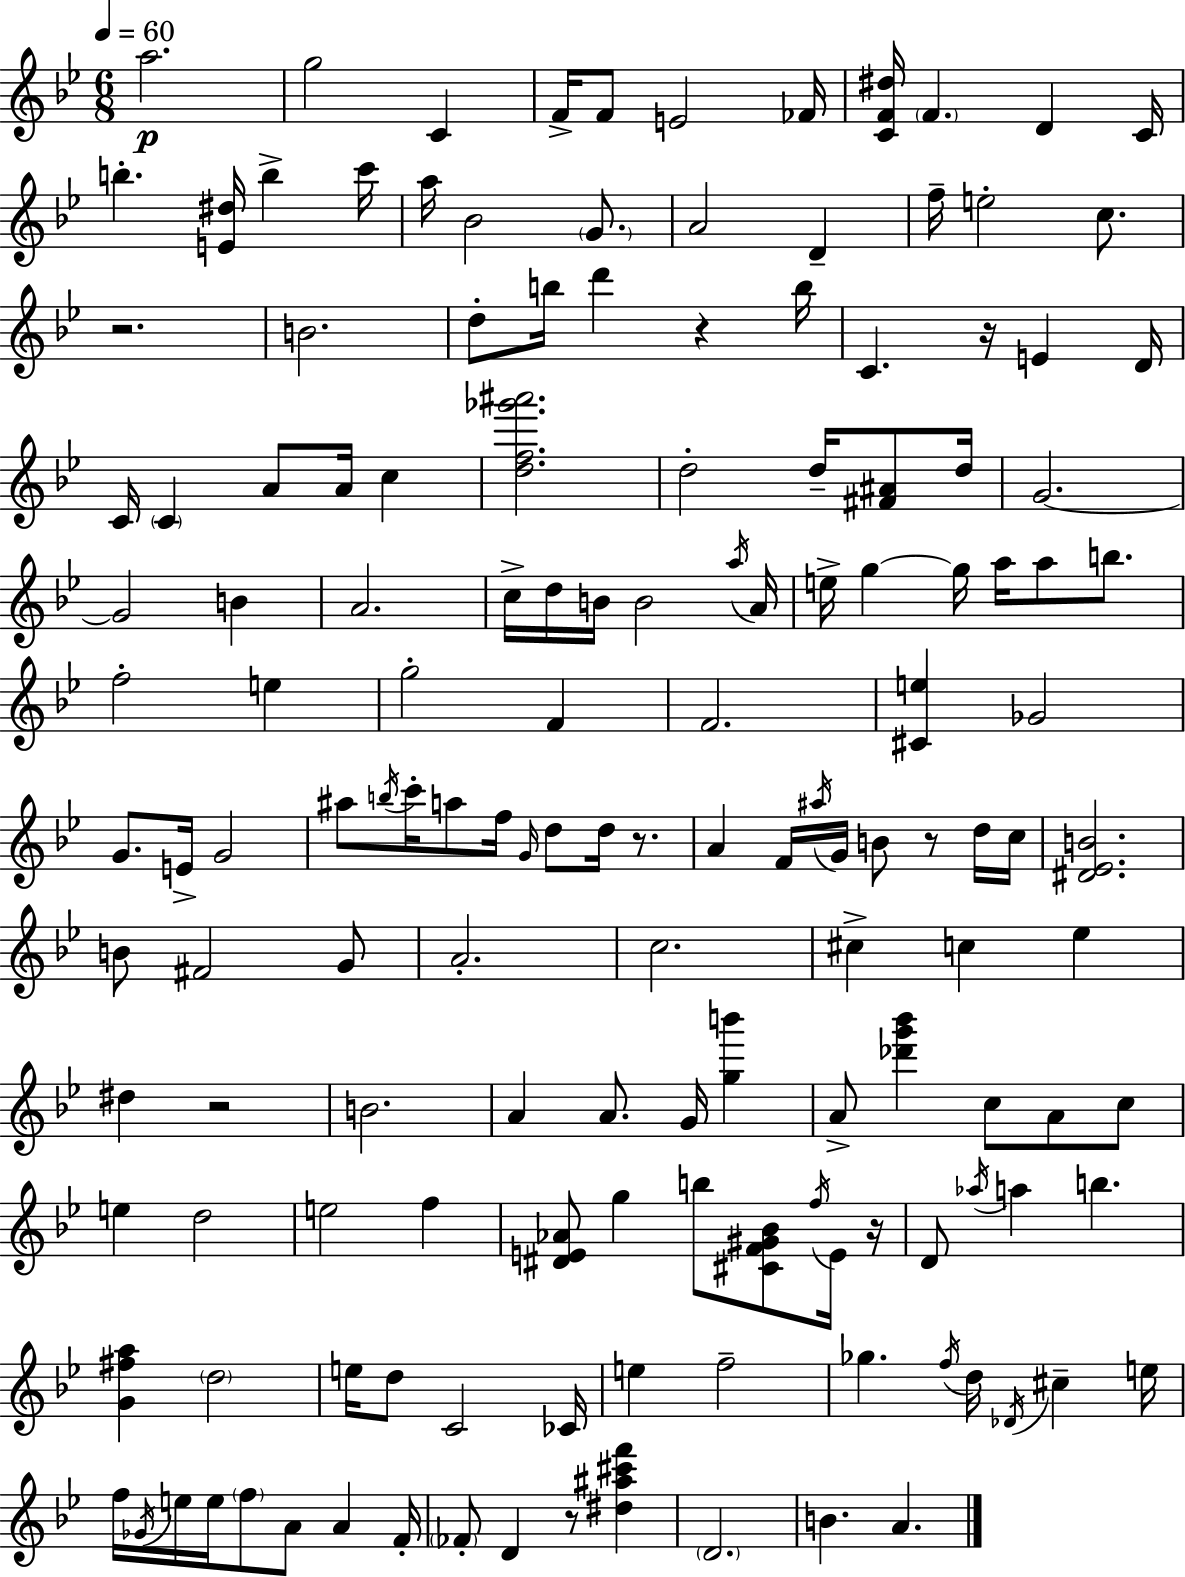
{
  \clef treble
  \numericTimeSignature
  \time 6/8
  \key bes \major
  \tempo 4 = 60
  a''2.\p | g''2 c'4 | f'16-> f'8 e'2 fes'16 | <c' f' dis''>16 \parenthesize f'4. d'4 c'16 | \break b''4.-. <e' dis''>16 b''4-> c'''16 | a''16 bes'2 \parenthesize g'8. | a'2 d'4-- | f''16-- e''2-. c''8. | \break r2. | b'2. | d''8-. b''16 d'''4 r4 b''16 | c'4. r16 e'4 d'16 | \break c'16 \parenthesize c'4 a'8 a'16 c''4 | <d'' f'' ges''' ais'''>2. | d''2-. d''16-- <fis' ais'>8 d''16 | g'2.~ | \break g'2 b'4 | a'2. | c''16-> d''16 b'16 b'2 \acciaccatura { a''16 } a'16 | e''16-> g''4~ g''16 a''16 a''8 b''8. | \break f''2-. e''4 | g''2-. f'4 | f'2. | <cis' e''>4 ges'2 | \break g'8. e'16-> g'2 | ais''8 \acciaccatura { b''16 } c'''16-. a''8 f''16 \grace { g'16 } d''8 d''16 r8. | a'4 f'16 \acciaccatura { ais''16 } g'16 b'8 r8 d''16 c''16 | <dis' ees' b'>2. | \break b'8 fis'2 g'8 | a'2.-. | c''2. | cis''4-> c''4 ees''4 | \break dis''4 r2 | b'2. | a'4 a'8. g'16 <g'' b'''>4 | a'8-> <des''' g''' bes'''>4 c''8 a'8 c''8 | \break e''4 d''2 | e''2 f''4 | <dis' e' aes'>8 g''4 b''8 <cis' f' gis' bes'>8 \acciaccatura { f''16 } e'16 r16 | d'8 \acciaccatura { aes''16 } a''4 b''4. | \break <g' fis'' a''>4 \parenthesize d''2 | e''16 d''8 c'2 ces'16 | e''4 f''2-- | ges''4. \acciaccatura { f''16 } d''16 \acciaccatura { des'16 } cis''4-- e''16 | \break f''16 \acciaccatura { ges'16 } e''16 e''16 \parenthesize f''8 a'8 a'4 f'16-. | \parenthesize fes'8-. d'4 r8 <dis'' ais'' cis''' f'''>4 | \parenthesize d'2. | b'4. a'4. | \break \bar "|."
}